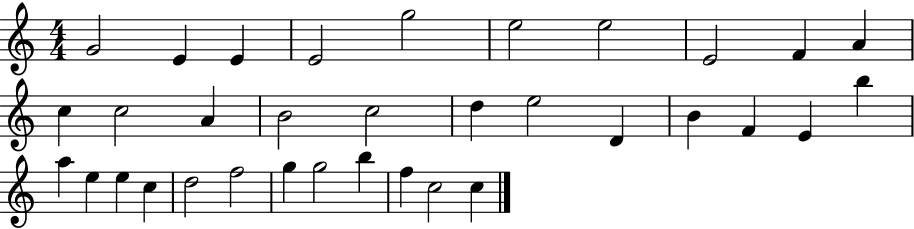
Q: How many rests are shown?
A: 0